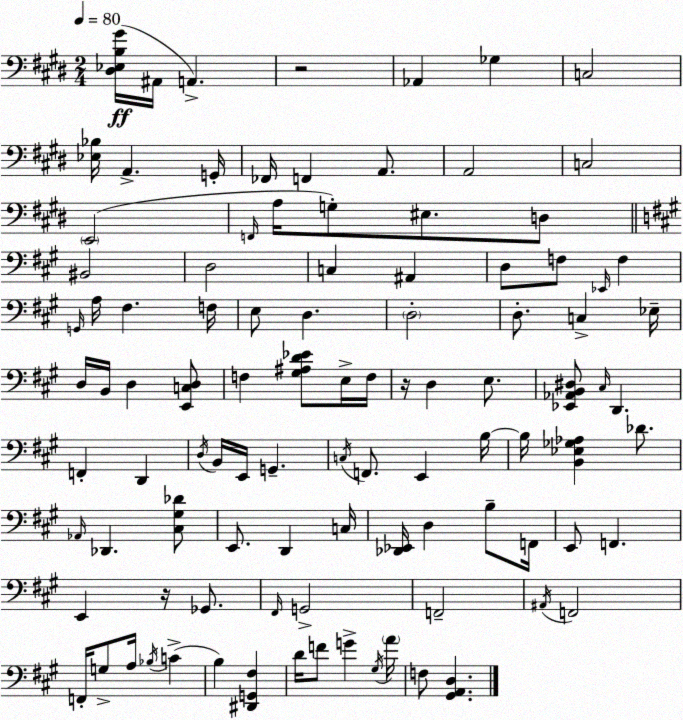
X:1
T:
M:2/4
L:1/8
Q:1/4=80
K:E clef=bass
(!ff![D,_E,B,G]/2 ^A,,/2 !accent!=A,,3) | z4 | _A,,2 _G,2 | =C,4 |
[_E,_B,]/2 !accent!A,,3 .=G,,/2 | _F,,/2 =F,,2 A,,3/2 | A,,4 | =C,4 |
(E,,4 | {=F,,/2} A,/2 .=G,) ^E,3/2 =D, ||
K:A clef=bass
^B,,4 | D,4 | =C,2 ^A,,2 | D, =F, {_E,,/2} =F,2 |
{=G,,/2} A,/2 F,3 =F,/2 | E, D,3 | .D,4 | .D,3/2 !accent!=C,2 !tenuto!_E,/2 |
D,/2 B,,/2 D,2 [E,,=C,D,] | =F,2 [G,^A,D_E] !accent!=E,/2 =F,/2 | z/2 D,2 E,3/2 | [_E,,_A,,B,,^D,] {C,/2} =D,,3 |
.=F,,2 D,,2 | {/D,/2} B,,/2 E,,/2 !tenuto!=G,,3 | {/=C,/2} =F,,3/2 E,,2 B,/2- | B,/2 [B,,_E,_G,_A,]2 _D3/2 |
{_A,,/2} _D,,3 [C,G,_D] | E,,3/2 D,,2 =C,/2 | [_D,,_E,,]/2 =D,2 !tenuto!B, =F,,/2 | E,, =F,,3 |
E,,2 z/2 _G,,3/2 | {F,,/2} !accent!=G,,4 | !tenuto!=F,,4 | {/^A,,/2} =F,,4 |
.=F,,/2 !accent!=G, A,/2 {/_B,/2} (!accent!=C2 | B,2) [^D,,=G,,F,]2 | D/2 =F !accent!=G2 {/^G,/2} A/2 | =F, [G,,A,,D,]3 |]